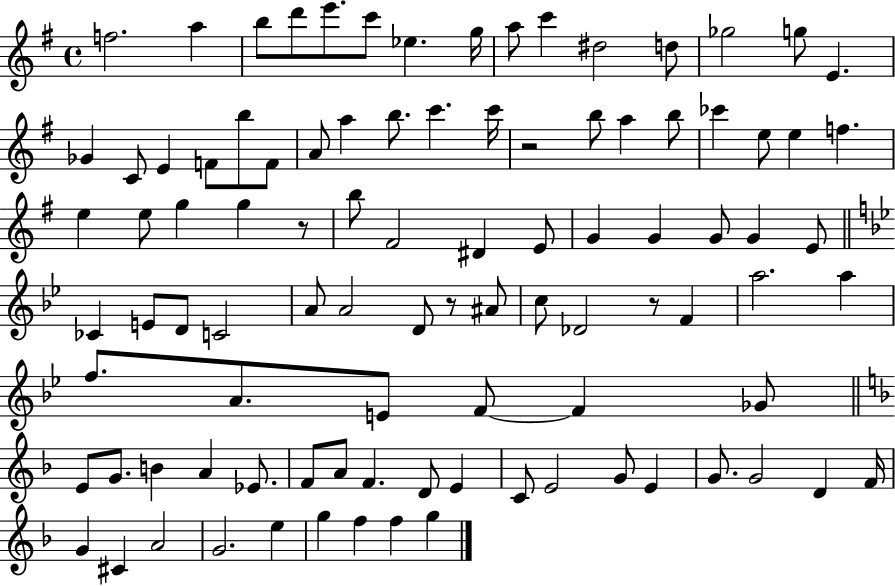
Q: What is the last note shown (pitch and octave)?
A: G5